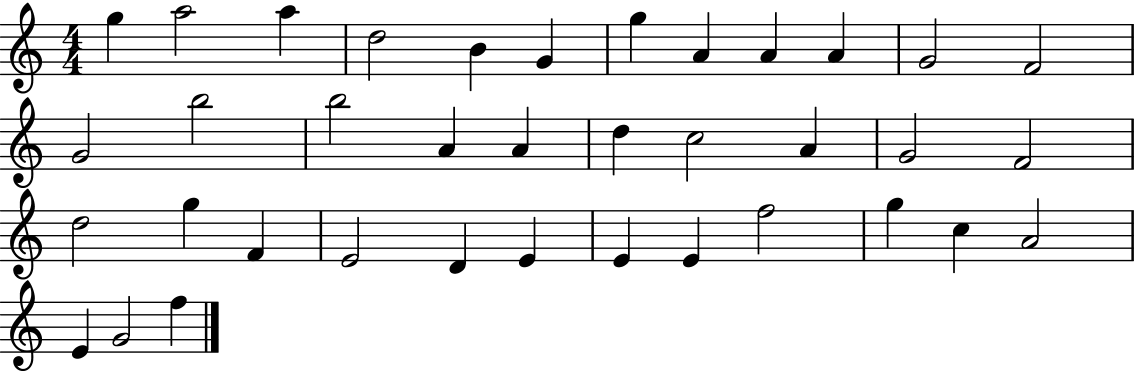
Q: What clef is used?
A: treble